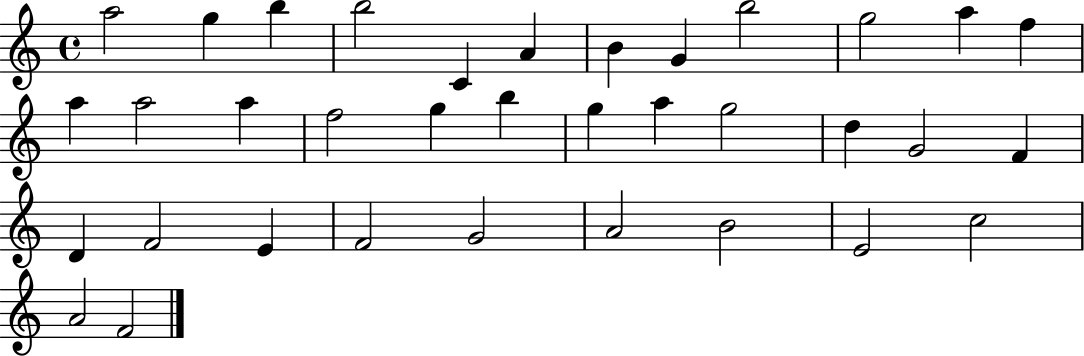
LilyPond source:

{
  \clef treble
  \time 4/4
  \defaultTimeSignature
  \key c \major
  a''2 g''4 b''4 | b''2 c'4 a'4 | b'4 g'4 b''2 | g''2 a''4 f''4 | \break a''4 a''2 a''4 | f''2 g''4 b''4 | g''4 a''4 g''2 | d''4 g'2 f'4 | \break d'4 f'2 e'4 | f'2 g'2 | a'2 b'2 | e'2 c''2 | \break a'2 f'2 | \bar "|."
}